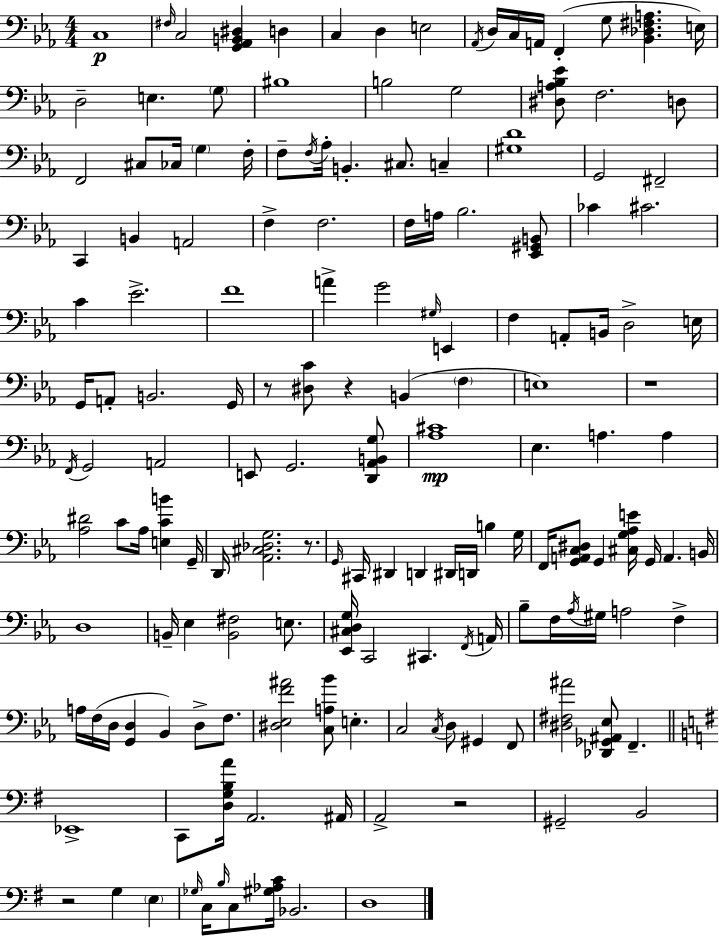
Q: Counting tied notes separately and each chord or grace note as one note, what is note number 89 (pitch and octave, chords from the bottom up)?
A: C#2